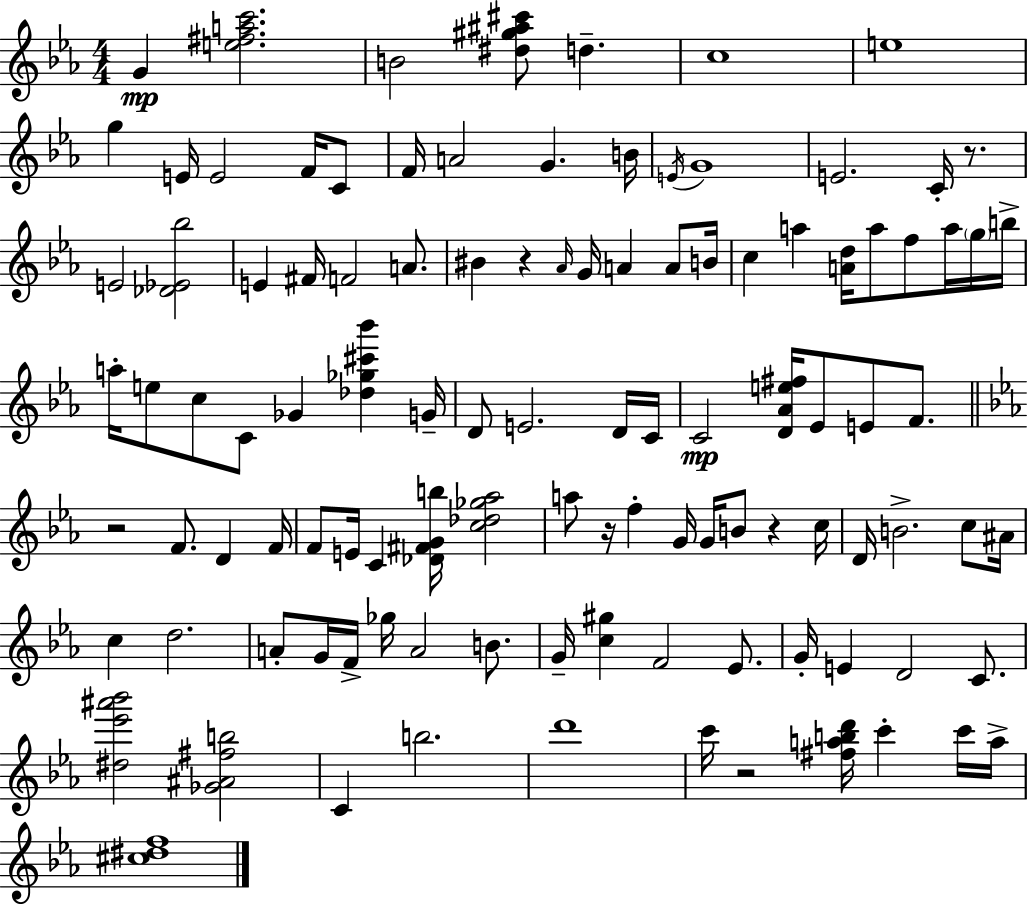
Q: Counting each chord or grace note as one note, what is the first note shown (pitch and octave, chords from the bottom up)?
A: G4